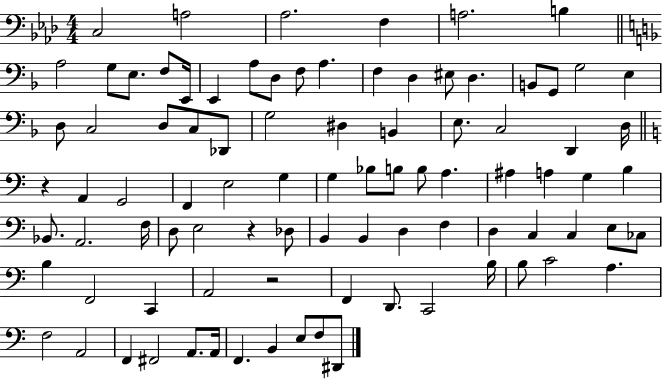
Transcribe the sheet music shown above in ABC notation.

X:1
T:
M:4/4
L:1/8
K:Ab clef=bass
C,4 =A,4 | A,6 F,2 | =A,6 =B,2 ||
K:Dm clef=bass
A,4 G, E,3/2 F, E,,/2 | E,,2 A, D, F, A,3 | F,2 D,2 ^E, D,3 | =B,, G,, G,4 E,2 |
D, C,4 D, C, _D,, | G,4 ^D,2 =B,,2 | E,3/2 C,4 D,,2 D,/2 ||
K:Am clef=bass
z2 A,,2 G,,4 | F,,2 E,4 G,2 | G,2 _B, =B, =B, A,3 | ^A,2 =A,2 G,2 B,2 |
_B,,3/2 A,,6 F,/2 | D, E,4 z2 _D, | B,,2 B,,2 D,2 F,2 | D,2 C,2 C,2 E, _C, |
B,2 F,,4 C,,2 | A,,4 z4 | F,,2 D,,3/2 C,,4 B,/2 | B, C4 A,3 |
F,4 A,,4 | F,,2 ^F,,4 A,,3/2 A,,/2 | F,,3 B,,2 E, F, ^D,, |]